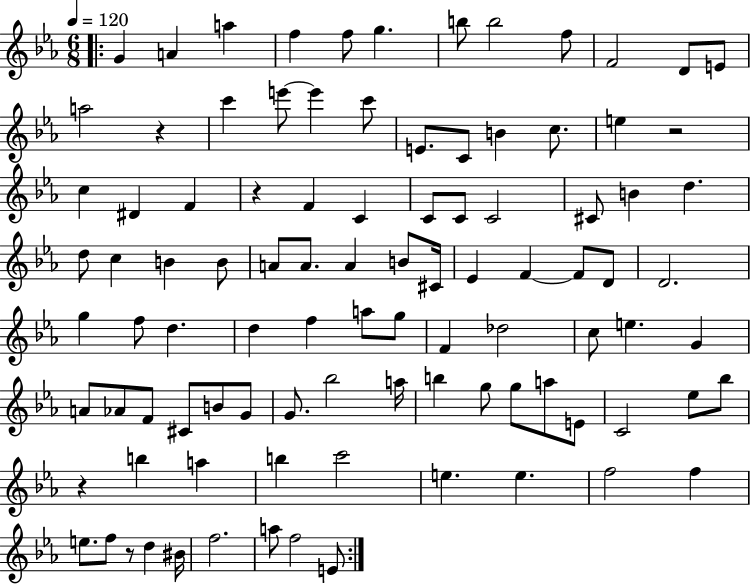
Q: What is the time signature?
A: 6/8